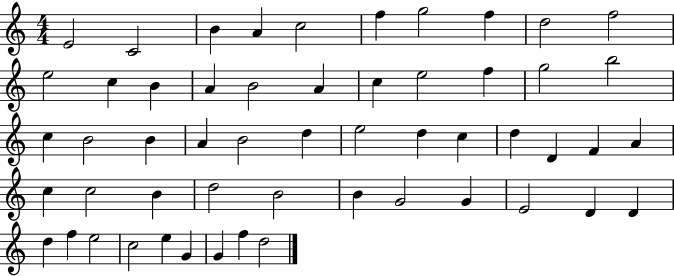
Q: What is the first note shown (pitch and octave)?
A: E4